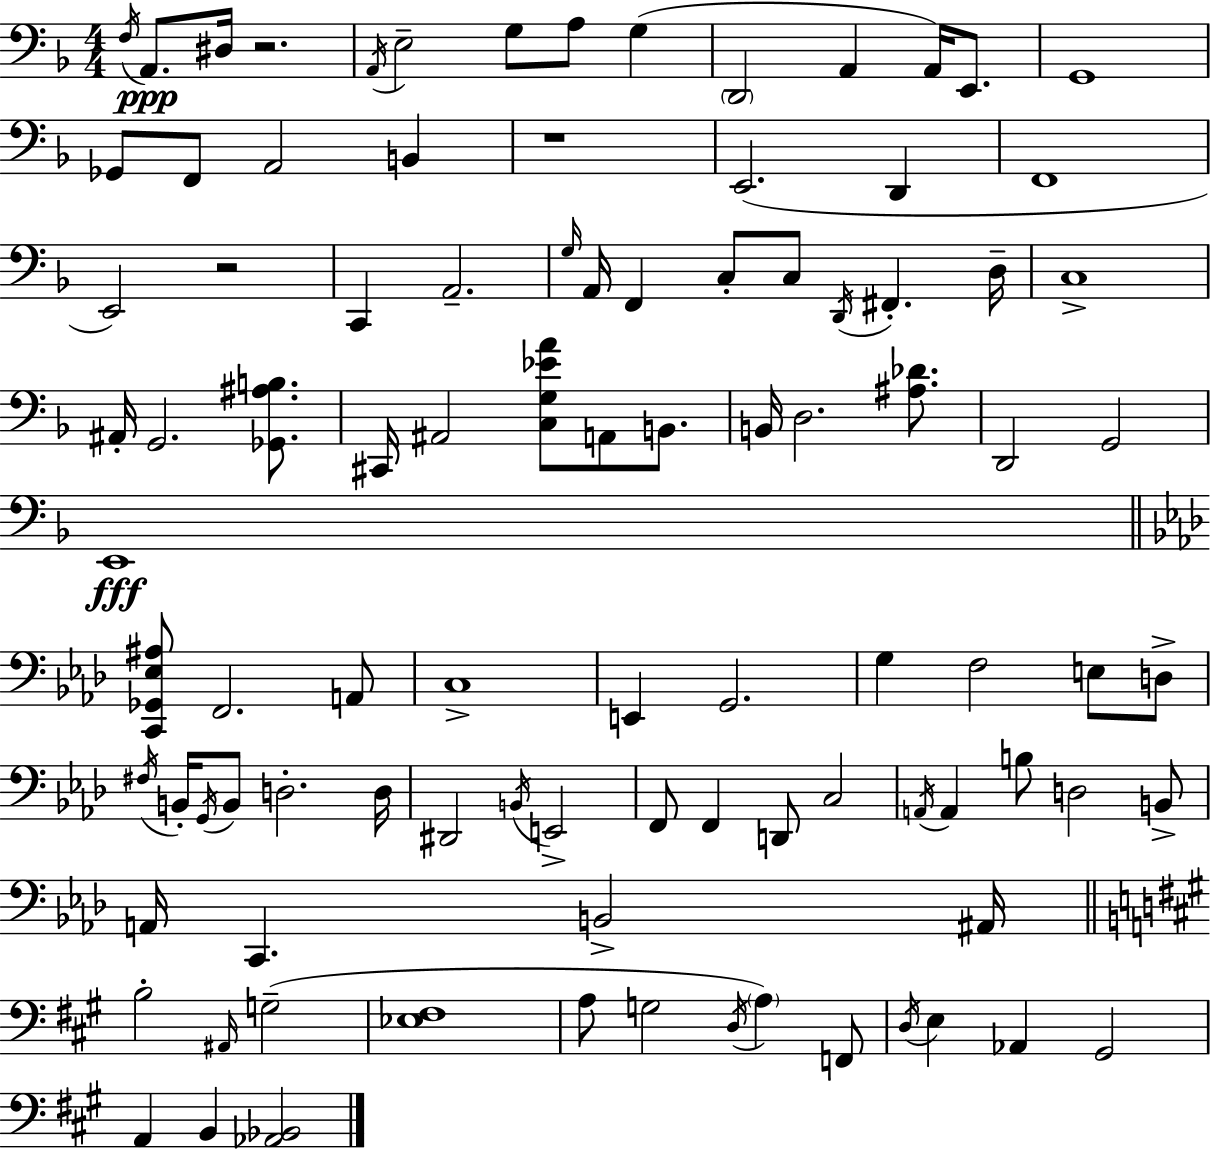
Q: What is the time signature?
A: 4/4